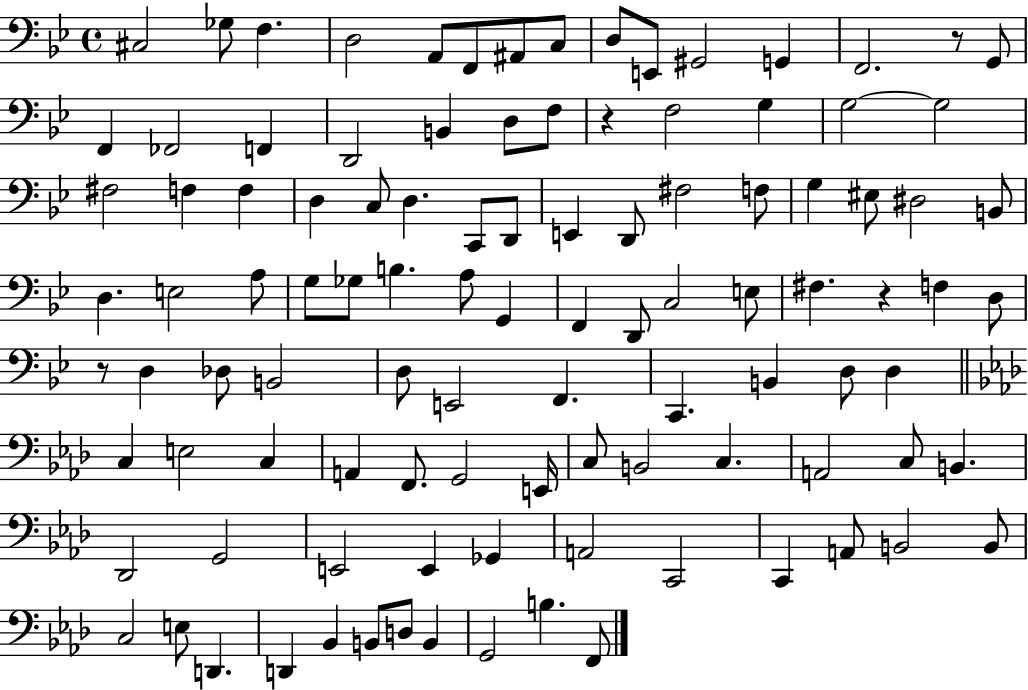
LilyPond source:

{
  \clef bass
  \time 4/4
  \defaultTimeSignature
  \key bes \major
  cis2 ges8 f4. | d2 a,8 f,8 ais,8 c8 | d8 e,8 gis,2 g,4 | f,2. r8 g,8 | \break f,4 fes,2 f,4 | d,2 b,4 d8 f8 | r4 f2 g4 | g2~ g2 | \break fis2 f4 f4 | d4 c8 d4. c,8 d,8 | e,4 d,8 fis2 f8 | g4 eis8 dis2 b,8 | \break d4. e2 a8 | g8 ges8 b4. a8 g,4 | f,4 d,8 c2 e8 | fis4. r4 f4 d8 | \break r8 d4 des8 b,2 | d8 e,2 f,4. | c,4. b,4 d8 d4 | \bar "||" \break \key f \minor c4 e2 c4 | a,4 f,8. g,2 e,16 | c8 b,2 c4. | a,2 c8 b,4. | \break des,2 g,2 | e,2 e,4 ges,4 | a,2 c,2 | c,4 a,8 b,2 b,8 | \break c2 e8 d,4. | d,4 bes,4 b,8 d8 b,4 | g,2 b4. f,8 | \bar "|."
}